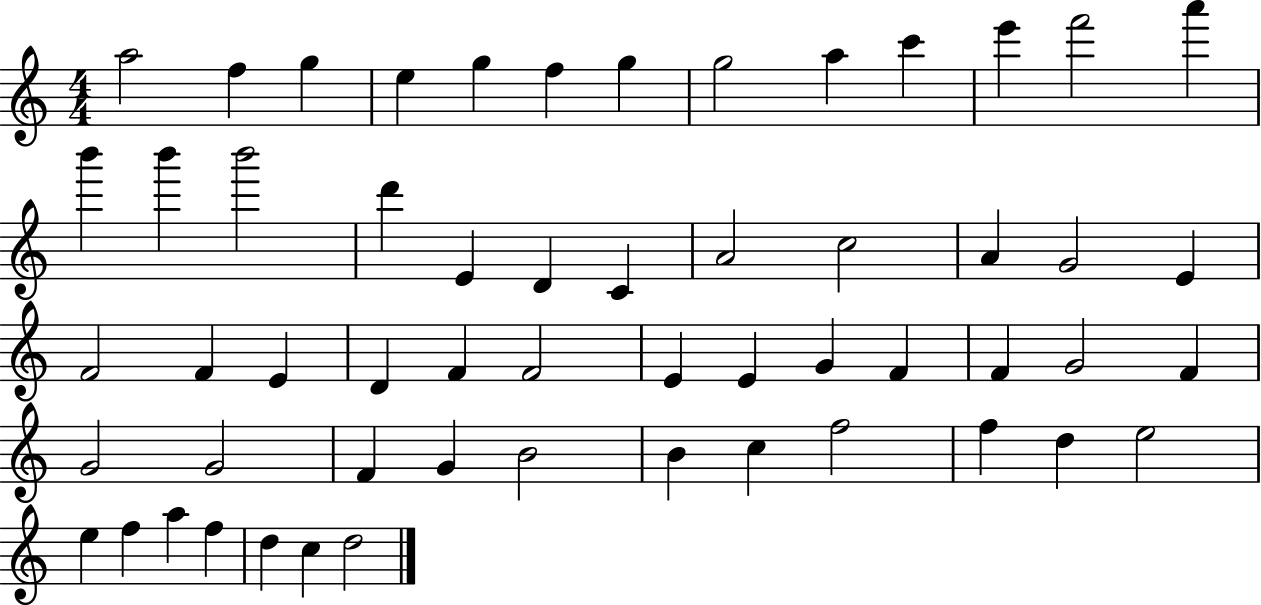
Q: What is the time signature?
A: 4/4